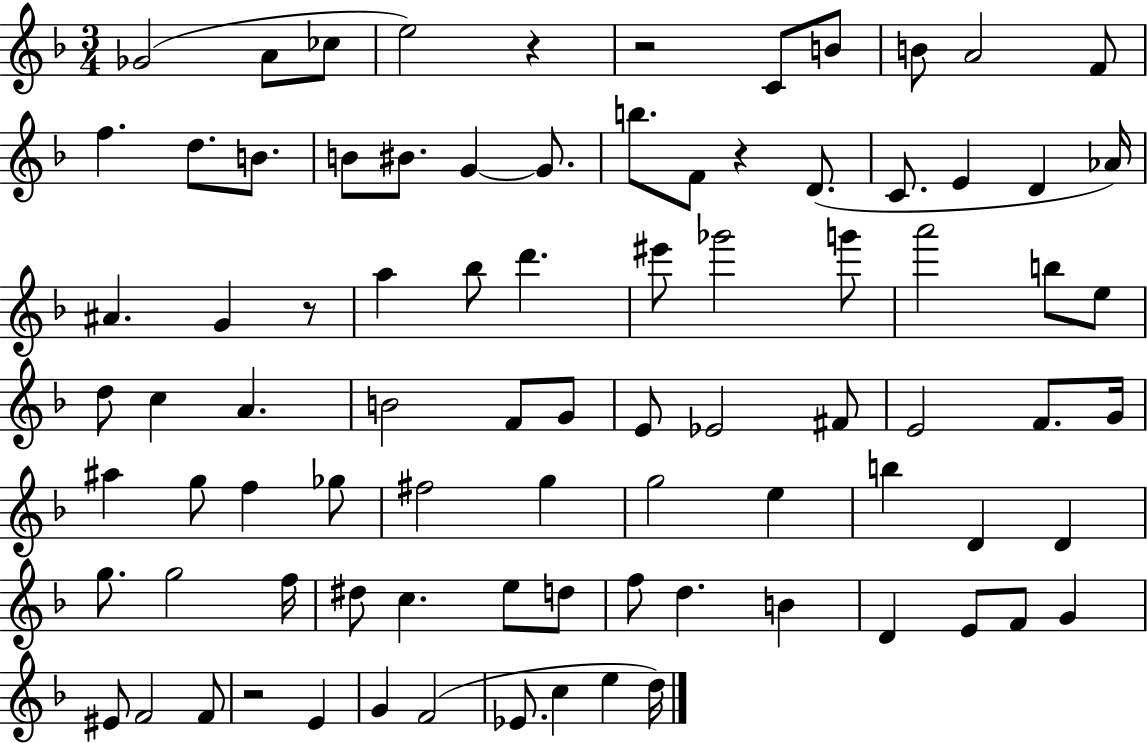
X:1
T:
M:3/4
L:1/8
K:F
(_G4 A _c | e4) z2 | z4 C =B | =B A4 F |
f3 d3/2 =B3/2 | =B ^B3/2 G2- G3/2 | =b3/2 F z2 (D3/2 | C3/2 E2 D2 _A/2) |
^A3 G2 z | a2 b d'3 | ^e' _g'4 =g' | a'4 =b e |
d c2 A3 | =B4 F G | E _E4 ^F | E4 F3/2 G/2 |
^a2 g f2 _g | ^f4 g2 | g4 e2 | =b2 D2 D2 |
g3/2 g4 f/2 | ^d c3 e =d | f d3 =B2 | D2 E F G2 |
^E F4 F | z4 E2 | G2 (F4 | _E3/2 c2 =e2 d/2) |]